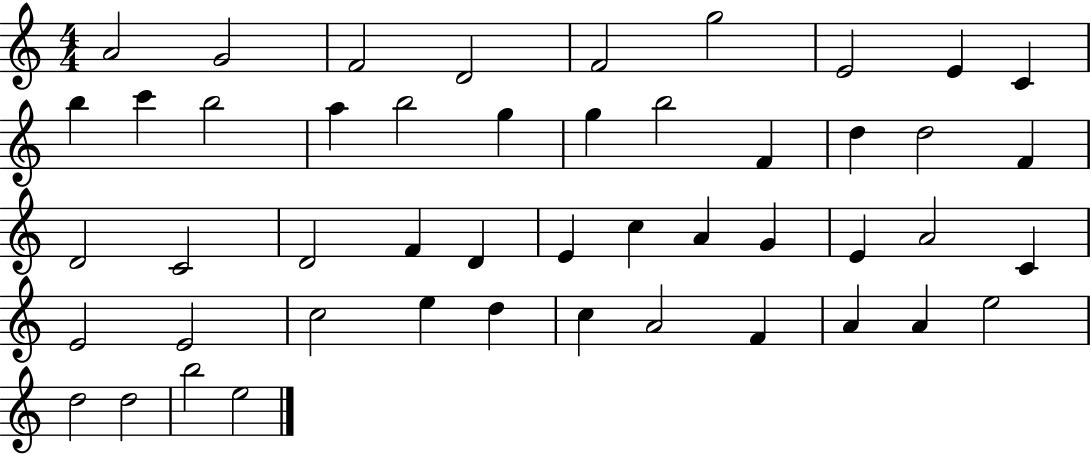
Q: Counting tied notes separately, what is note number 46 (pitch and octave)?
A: D5